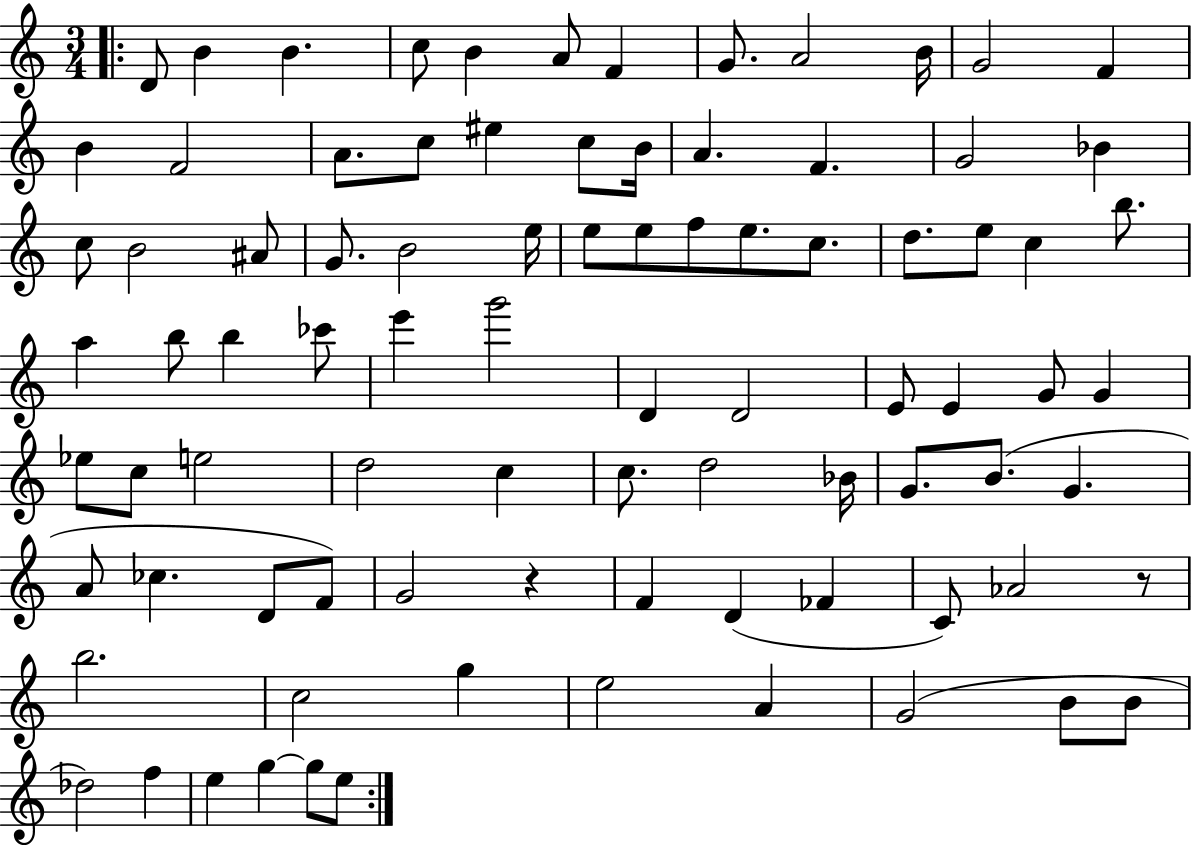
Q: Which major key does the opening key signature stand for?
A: C major